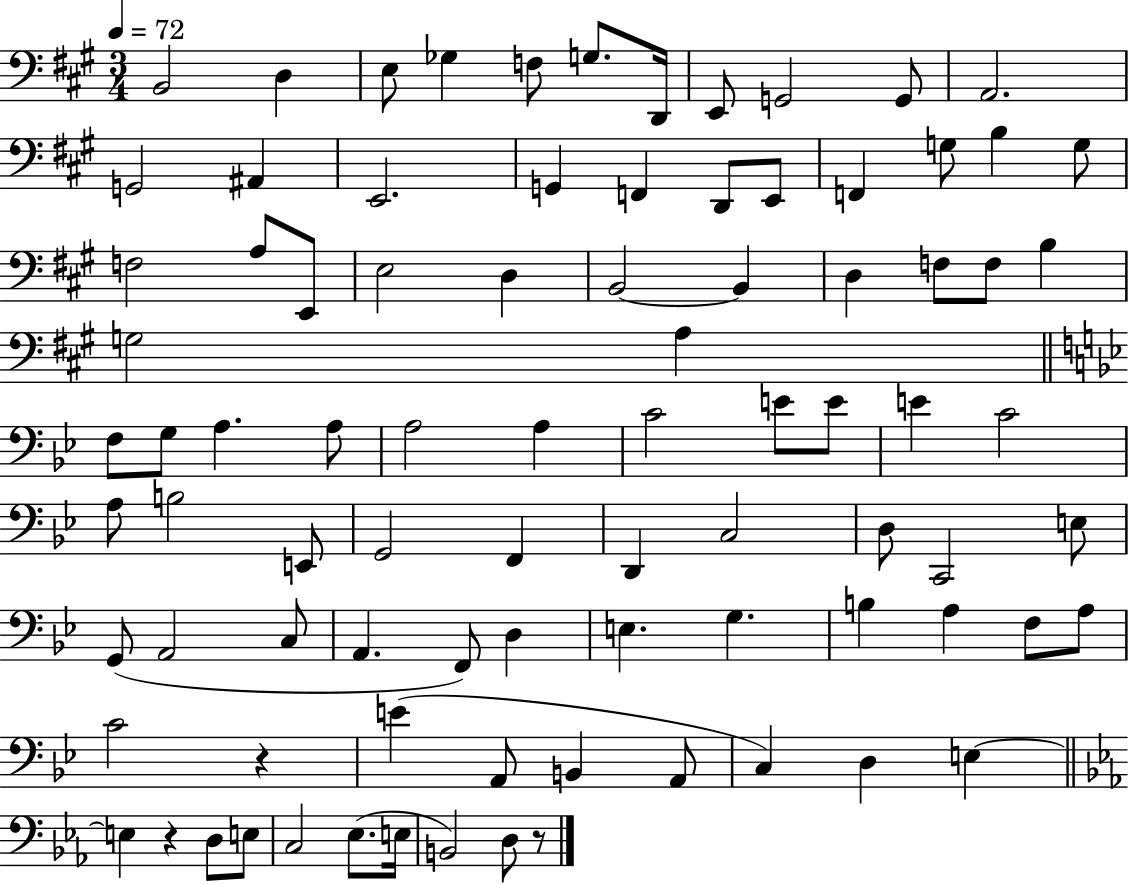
B2/h D3/q E3/e Gb3/q F3/e G3/e. D2/s E2/e G2/h G2/e A2/h. G2/h A#2/q E2/h. G2/q F2/q D2/e E2/e F2/q G3/e B3/q G3/e F3/h A3/e E2/e E3/h D3/q B2/h B2/q D3/q F3/e F3/e B3/q G3/h A3/q F3/e G3/e A3/q. A3/e A3/h A3/q C4/h E4/e E4/e E4/q C4/h A3/e B3/h E2/e G2/h F2/q D2/q C3/h D3/e C2/h E3/e G2/e A2/h C3/e A2/q. F2/e D3/q E3/q. G3/q. B3/q A3/q F3/e A3/e C4/h R/q E4/q A2/e B2/q A2/e C3/q D3/q E3/q E3/q R/q D3/e E3/e C3/h Eb3/e. E3/s B2/h D3/e R/e